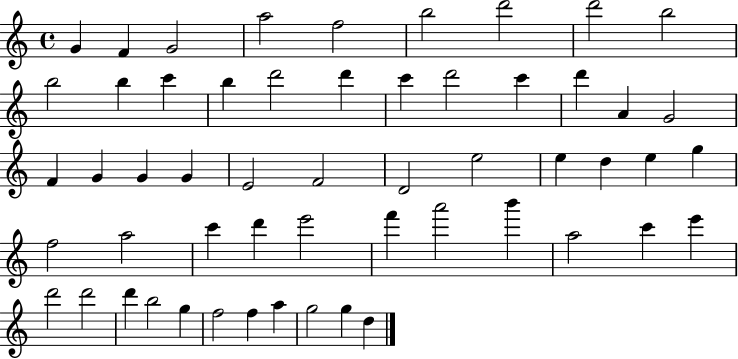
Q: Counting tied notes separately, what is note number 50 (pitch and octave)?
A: F5